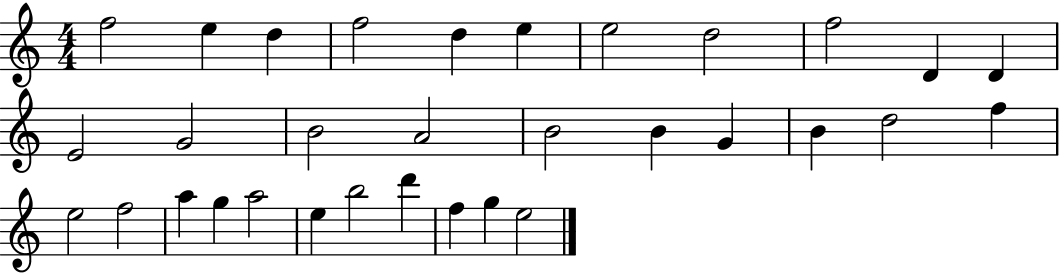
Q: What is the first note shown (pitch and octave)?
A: F5